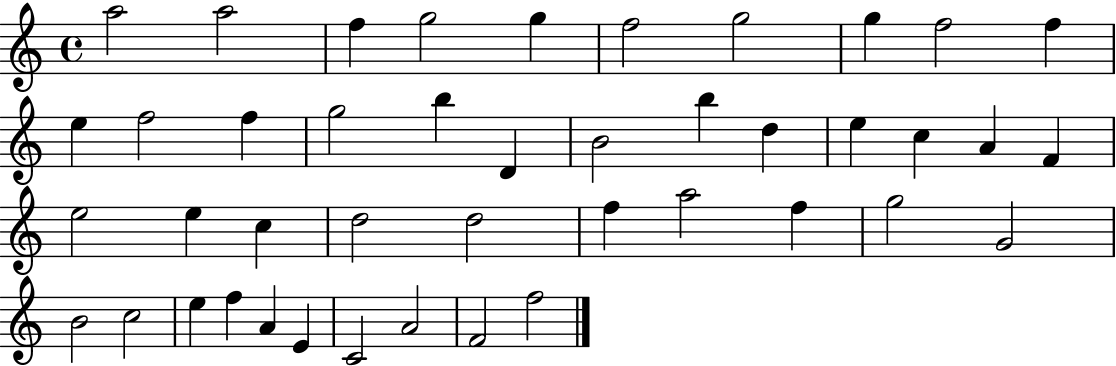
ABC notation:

X:1
T:
M:C
L:1/8
K:C
a4 a4 | f2 g4 g2 | f4 g4 | g2 f4 f2 |
e2 f4 f2 | g4 b2 D2 | B4 b2 d2 | e2 c2 A2 F2 |
e4 e2 c2 | d4 d4 | f2 a4 f2 | g4 G4 |
B4 c4 | e2 f2 A2 E2 | C4 A4 | F4 f4 |]